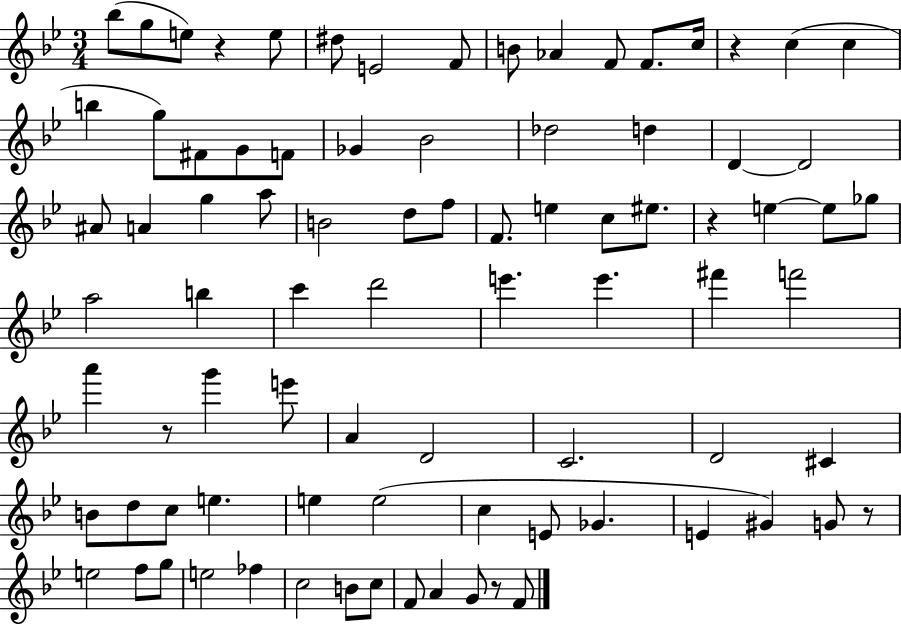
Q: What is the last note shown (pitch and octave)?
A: F4